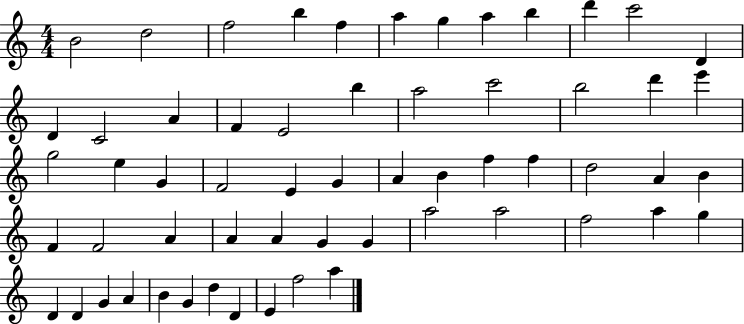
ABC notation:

X:1
T:
M:4/4
L:1/8
K:C
B4 d4 | f4 b2 f2 | a2 g2 a2 b2 | d'2 c'4 D2 |
D2 C4 A2 | F2 E4 b2 | a4 c'4 | b4 d'2 e'2 |
g4 e2 G2 | F4 E2 G2 | A2 B2 f2 f2 | d4 A2 B2 |
F2 F4 A2 | A2 A2 G2 G2 | a4 a4 | f4 a2 g2 |
D2 D2 G2 A2 | B2 G2 d2 D2 | E2 f4 a2 |]